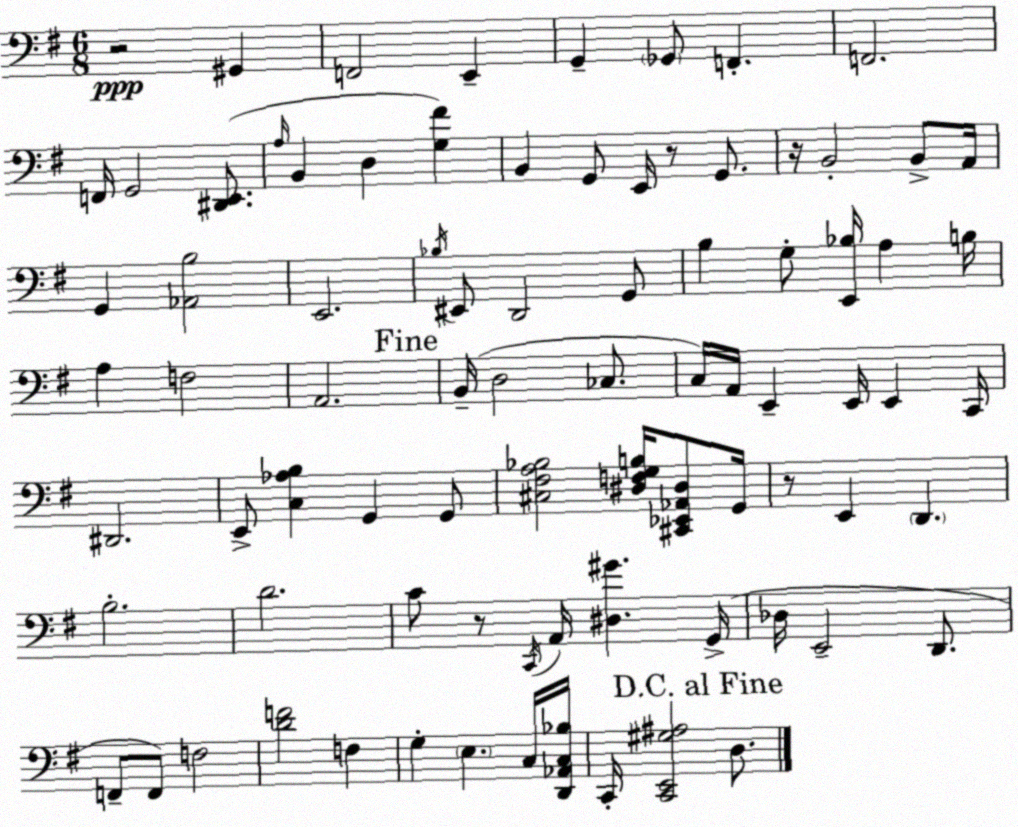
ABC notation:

X:1
T:
M:6/8
L:1/8
K:Em clef=bass
!ppp!z4 ^G,,2 | =F,,4 !tenuto!E,,2 | !tenuto!G,,2 _G,, .=F,,3 | =F,,6 |
=F,,/2 G,,4 ([^D,,E,,]3/2 | {A,/2} B,,2 D,2 [G,F]2) | B,,2 G,, E,,/2 z G,,3/2 | z/2 .B,,4 !accent!B,, A,,/2 |
G,,2 [_A,,B,]4 | E,,6 | {/_B,/2} ^E,, D,,4 G,, | B,2 .G, [E,,_B,]/2 A,2 =B,/2 |
A,2 =F,4 | A,,6 "^Fine"| (!tenuto!B,,/2 D,4 _C,3/2 | C,/2) A,,/2 !tenuto!E,,2 E,,/2 E,,2 C,,/2 |
^D,,6 | !accent!E,, [C,_A,B,]2 G,,2 G,, | [^C,F,A,_B,]4 [^D,=F,G,=B,]/2 [^C,,_E,,_A,,^D,] G,,/2 | z E,,2 D,,3 |
.B,6 | D6 | C z {/C,,/2} A,,/2 [^D,^G]3 (!accent!=G,,/2 | _D,/2 !tenuto!E,,4 =D,,3/2 |
!tenuto!=F,, =F,,) =F,4 | [D=F]4 =F,2 | .G,2 E,3 C,/2 [D,,_A,,C,_B,]/2 | .C,,/2 [C,,E,,^G,^A,]4 D,3/2 "^D.C. al Fine"|]